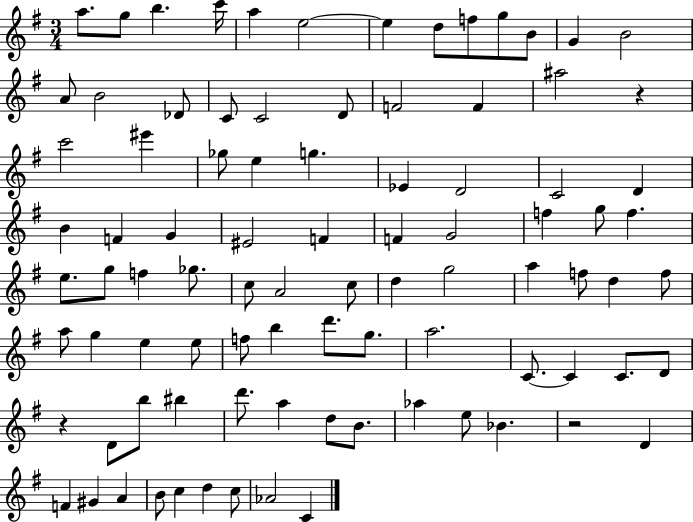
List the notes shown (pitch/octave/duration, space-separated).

A5/e. G5/e B5/q. C6/s A5/q E5/h E5/q D5/e F5/e G5/e B4/e G4/q B4/h A4/e B4/h Db4/e C4/e C4/h D4/e F4/h F4/q A#5/h R/q C6/h E#6/q Gb5/e E5/q G5/q. Eb4/q D4/h C4/h D4/q B4/q F4/q G4/q E#4/h F4/q F4/q G4/h F5/q G5/e F5/q. E5/e. G5/e F5/q Gb5/e. C5/e A4/h C5/e D5/q G5/h A5/q F5/e D5/q F5/e A5/e G5/q E5/q E5/e F5/e B5/q D6/e. G5/e. A5/h. C4/e. C4/q C4/e. D4/e R/q D4/e B5/e B#5/q D6/e. A5/q D5/e B4/e. Ab5/q E5/e Bb4/q. R/h D4/q F4/q G#4/q A4/q B4/e C5/q D5/q C5/e Ab4/h C4/q